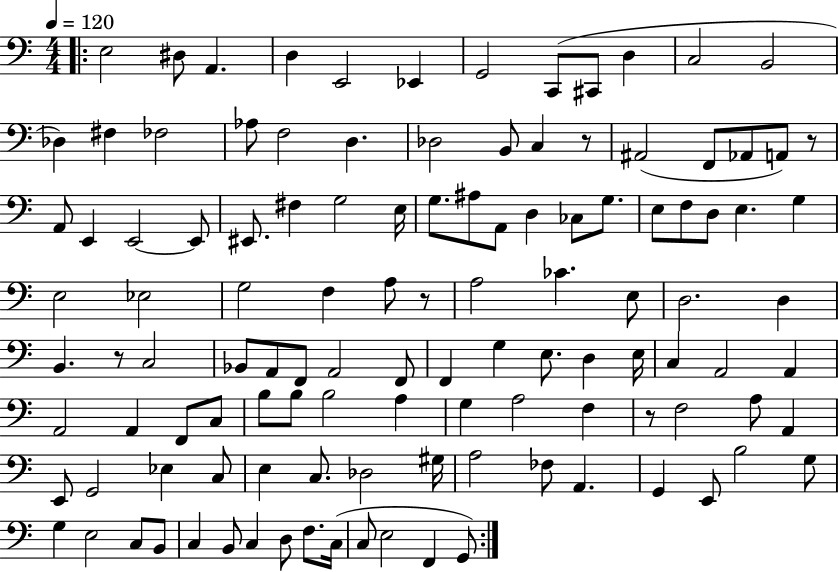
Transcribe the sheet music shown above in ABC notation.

X:1
T:
M:4/4
L:1/8
Q:1/4=120
K:C clef=bass
|: E,4 ^D, A,,3 | D,2 E,,4 _E,,2 | G,,4 (C,, ^C,, D,2 | C,4 B,,4 |
_D,2) ^F,2 _F,4 | _A, F,4 D,3 | _D,4 B,, C,2 z | (^A,,4 F,, _A,, =A,,) z |
A,, E,,2 E,,4- E,, | ^E,,3/2 ^F,2 G,4 =E,/2 | G,3/2 ^A, =A,, D,2 _C, G,3/2 | E, F, D, E,3 G,2 |
E,4 _E,4 | G,4 F,2 A, z | A,4 _C3 E, | D,6 D,2 |
B,,3 z C,4 | _B,, A,, F,, A,,4 F,, | F,,2 G,2 E,3/2 D,2 E,/2 | C,2 A,,4 A,,2 |
A,,4 A,,2 F,, C, | B, B, B,4 A,2 | G,2 A,4 F,2 | z F,4 A, A,,2 |
E,, G,,4 _E,2 C, | E,2 C,3/2 _D,4 ^G,/2 | A,4 _F, A,,3 | G,,2 E,, B,4 G, |
G,2 E,4 C, B,, | C,2 B,, C,2 D, F,3/2 (C,/2 | C, E,4 F,,2 G,,) :|